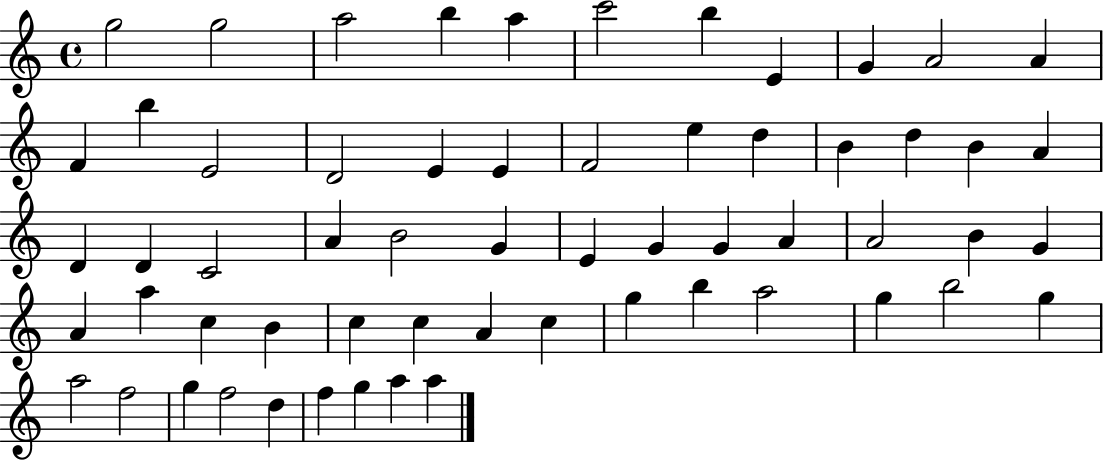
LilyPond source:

{
  \clef treble
  \time 4/4
  \defaultTimeSignature
  \key c \major
  g''2 g''2 | a''2 b''4 a''4 | c'''2 b''4 e'4 | g'4 a'2 a'4 | \break f'4 b''4 e'2 | d'2 e'4 e'4 | f'2 e''4 d''4 | b'4 d''4 b'4 a'4 | \break d'4 d'4 c'2 | a'4 b'2 g'4 | e'4 g'4 g'4 a'4 | a'2 b'4 g'4 | \break a'4 a''4 c''4 b'4 | c''4 c''4 a'4 c''4 | g''4 b''4 a''2 | g''4 b''2 g''4 | \break a''2 f''2 | g''4 f''2 d''4 | f''4 g''4 a''4 a''4 | \bar "|."
}